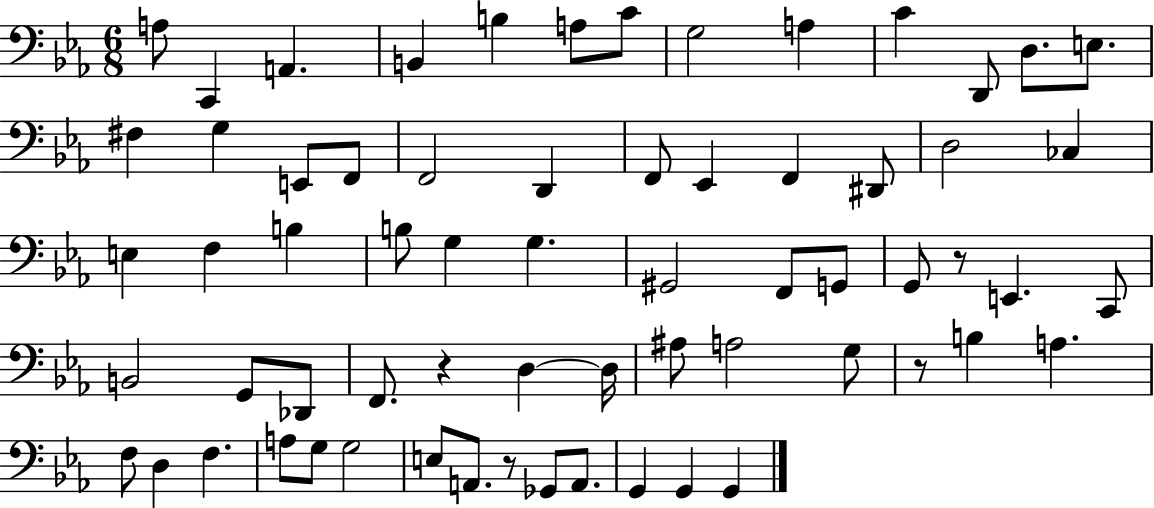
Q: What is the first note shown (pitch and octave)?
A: A3